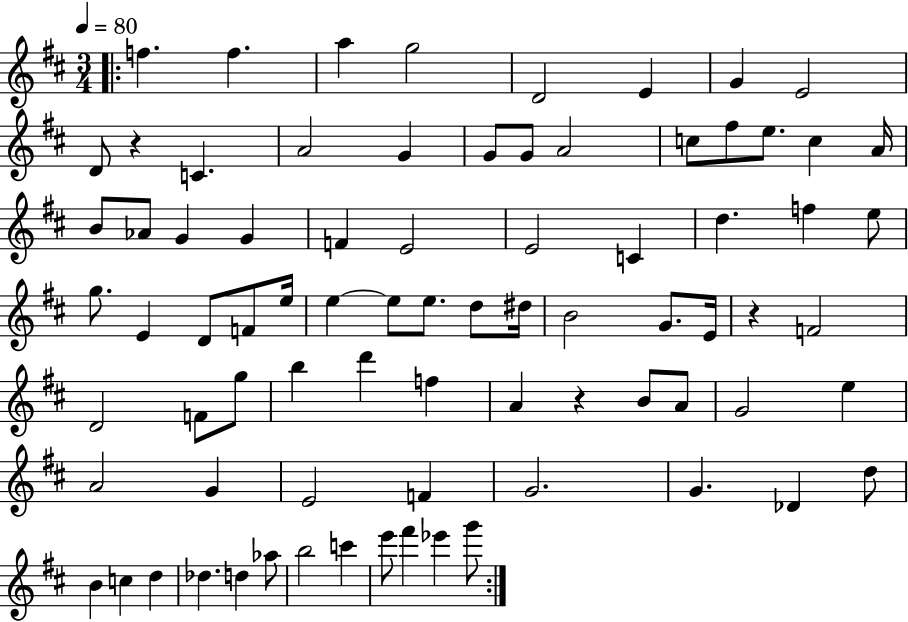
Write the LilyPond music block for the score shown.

{
  \clef treble
  \numericTimeSignature
  \time 3/4
  \key d \major
  \tempo 4 = 80
  \repeat volta 2 { \bar ".|:" f''4. f''4. | a''4 g''2 | d'2 e'4 | g'4 e'2 | \break d'8 r4 c'4. | a'2 g'4 | g'8 g'8 a'2 | c''8 fis''8 e''8. c''4 a'16 | \break b'8 aes'8 g'4 g'4 | f'4 e'2 | e'2 c'4 | d''4. f''4 e''8 | \break g''8. e'4 d'8 f'8 e''16 | e''4~ e''8 e''8. d''8 dis''16 | b'2 g'8. e'16 | r4 f'2 | \break d'2 f'8 g''8 | b''4 d'''4 f''4 | a'4 r4 b'8 a'8 | g'2 e''4 | \break a'2 g'4 | e'2 f'4 | g'2. | g'4. des'4 d''8 | \break b'4 c''4 d''4 | des''4. d''4 aes''8 | b''2 c'''4 | e'''8 fis'''4 ees'''4 g'''8 | \break }
}